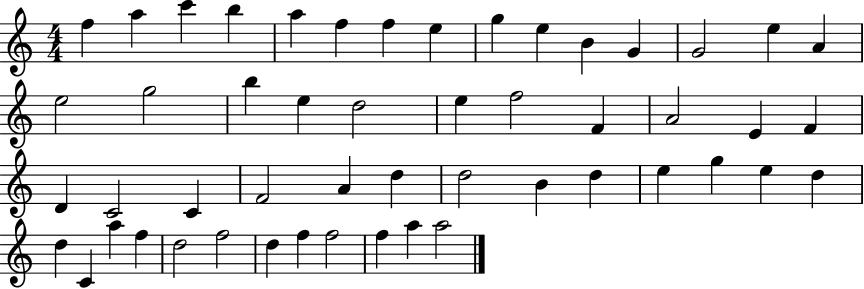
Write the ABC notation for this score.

X:1
T:
M:4/4
L:1/8
K:C
f2 a2 c'2 b2 | a2 f2 f2 e2 | g2 e2 B2 G2 | G4 e2 A2 |
e4 g4 | b2 e2 d4 | e2 f4 F2 | A4 E2 F2 |
D2 C4 C2 | F4 A2 d2 | d4 B2 d2 | e2 g2 e2 d2 |
d2 C2 a2 f2 | d4 f4 | d2 f2 f4 | f2 a2 a4 |]